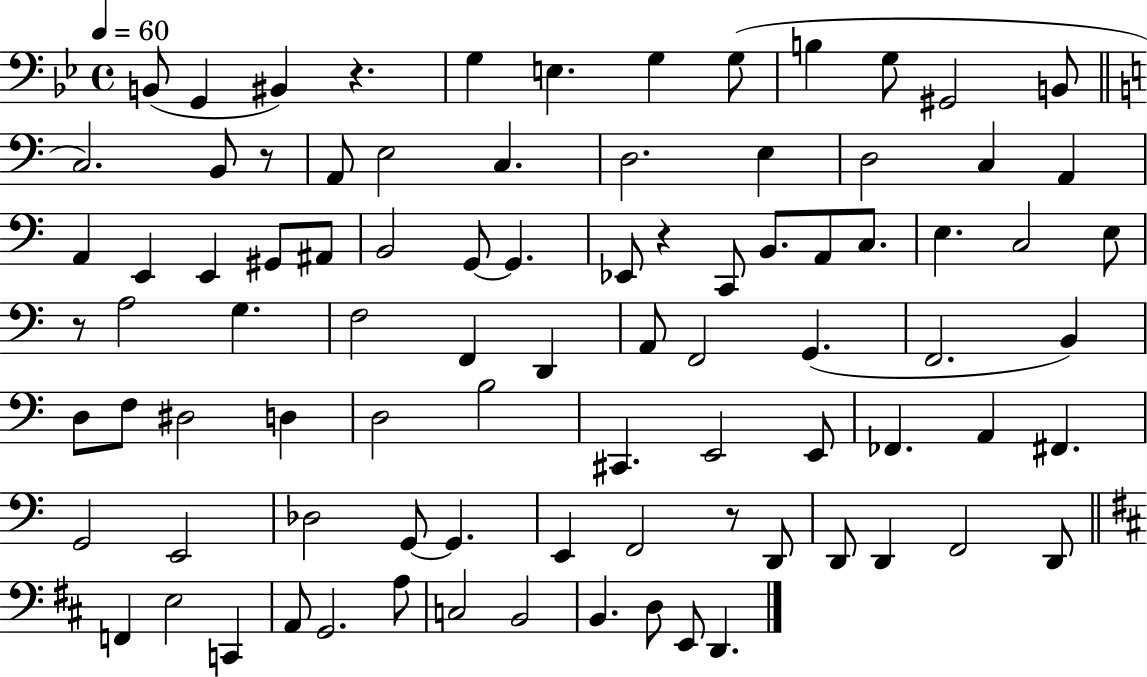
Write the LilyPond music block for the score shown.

{
  \clef bass
  \time 4/4
  \defaultTimeSignature
  \key bes \major
  \tempo 4 = 60
  b,8( g,4 bis,4) r4. | g4 e4. g4 g8( | b4 g8 gis,2 b,8 | \bar "||" \break \key a \minor c2.) b,8 r8 | a,8 e2 c4. | d2. e4 | d2 c4 a,4 | \break a,4 e,4 e,4 gis,8 ais,8 | b,2 g,8~ g,4. | ees,8 r4 c,8 b,8. a,8 c8. | e4. c2 e8 | \break r8 a2 g4. | f2 f,4 d,4 | a,8 f,2 g,4.( | f,2. b,4) | \break d8 f8 dis2 d4 | d2 b2 | cis,4. e,2 e,8 | fes,4. a,4 fis,4. | \break g,2 e,2 | des2 g,8~ g,4. | e,4 f,2 r8 d,8 | d,8 d,4 f,2 d,8 | \break \bar "||" \break \key d \major f,4 e2 c,4 | a,8 g,2. a8 | c2 b,2 | b,4. d8 e,8 d,4. | \break \bar "|."
}